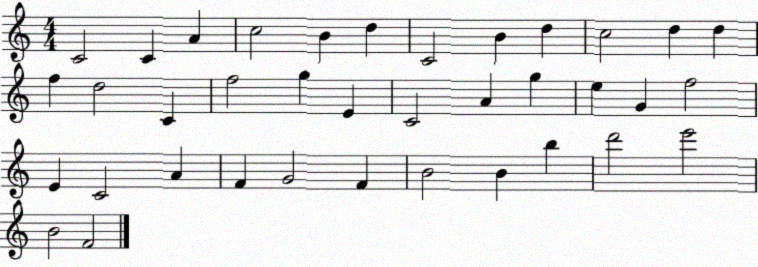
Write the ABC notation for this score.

X:1
T:
M:4/4
L:1/8
K:C
C4 C2 A2 | c4 B2 d2 | C4 B2 d2 | c4 d2 d2 |
f2 d4 C2 | f4 g2 E2 | C4 A2 g2 | e2 G2 f4 |
E2 C4 A2 | F2 G4 F2 | B4 B2 b2 | d'4 e'4 |
B4 F4 |]